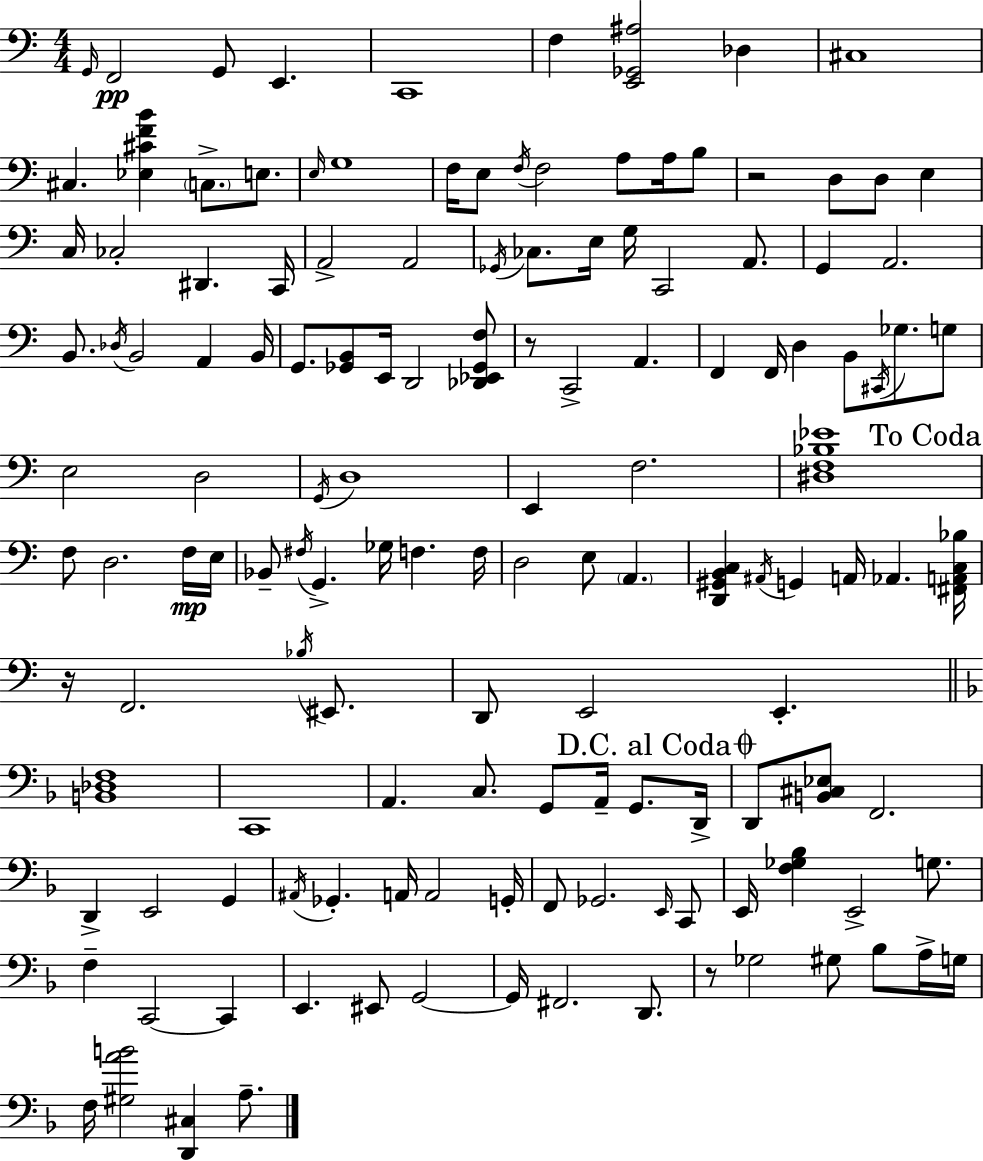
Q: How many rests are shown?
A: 4